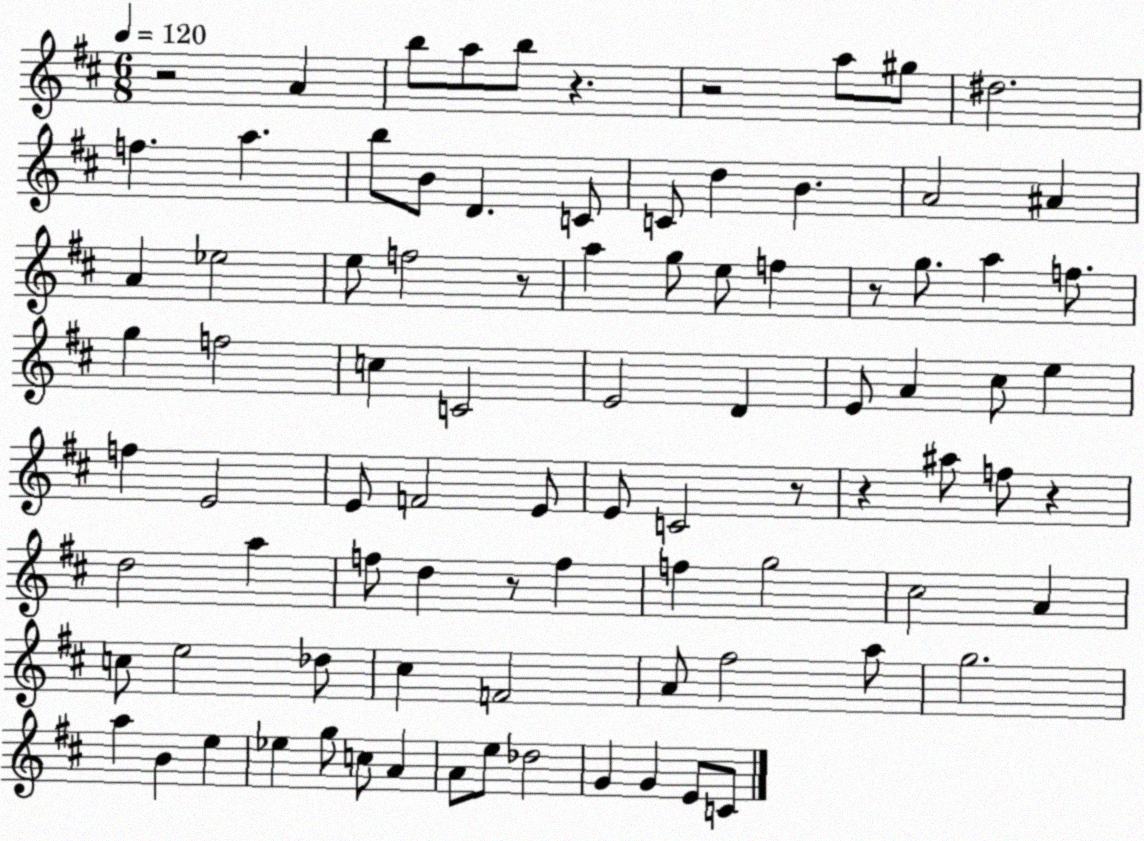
X:1
T:
M:6/8
L:1/8
Q:1/4=120
K:D
z4 A2 | b a b z3 | z4 a ^g | ^d6 |
=f3 a3 | b B D3 =C | =C d2 B3 | A4 ^A2 |
A2 _e4 | e =f4 z | a2 g e =f2 | z g3/2 a2 =f3/2 |
g2 =f4 | =c2 =C4 | E4 D2 | E A2 c e2 |
=f2 E4 | E =F4 E | E =C4 z | z2 ^a =f z2 |
d4 a2 | =f d2 z =f2 | =f2 g4 | c4 A2 |
=c e4 _d | c2 =F4 | A f4 a | g6 |
a2 B2 e2 | _e2 g =c A2 | A e _d4 | G2 G2 E =C |]